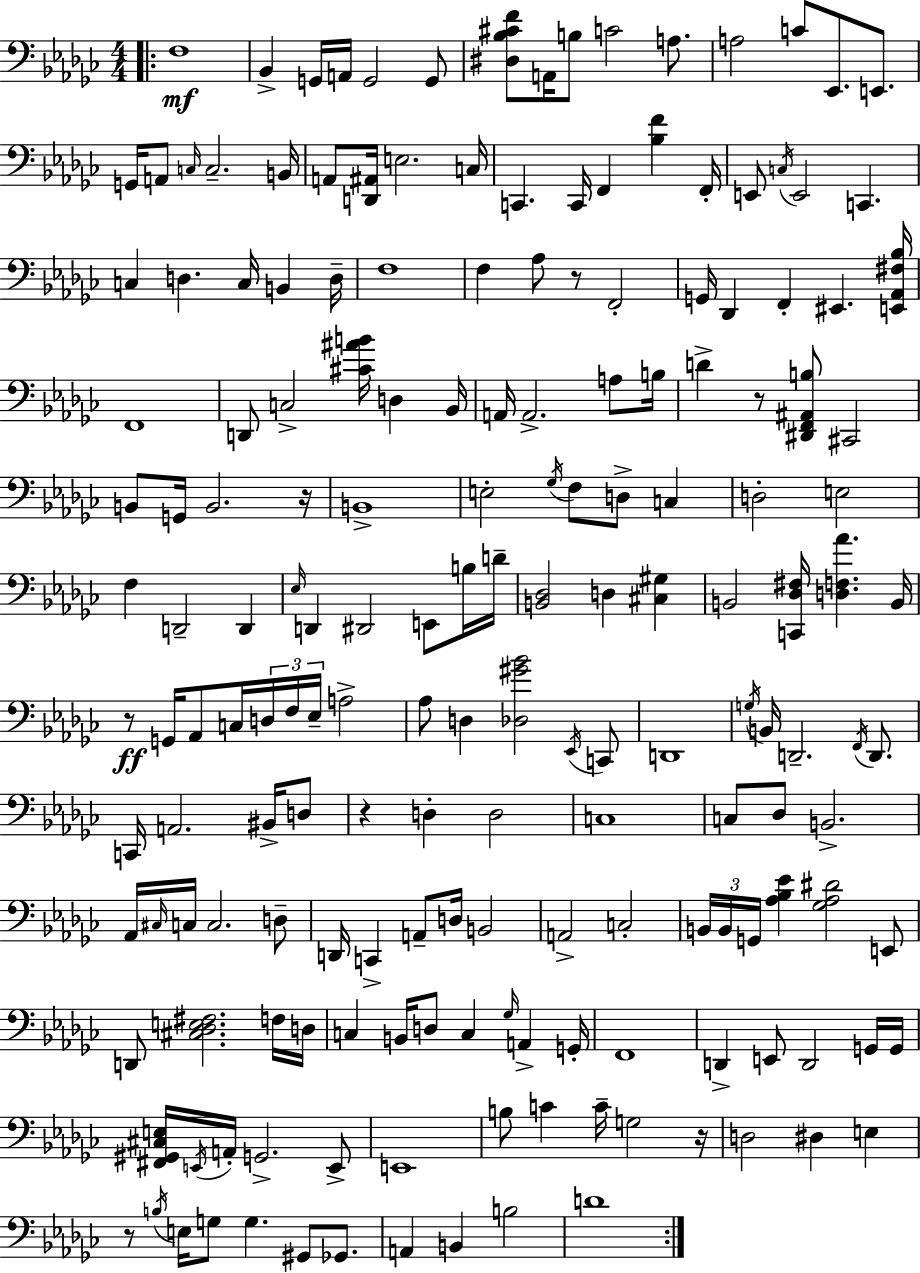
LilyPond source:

{
  \clef bass
  \numericTimeSignature
  \time 4/4
  \key ees \minor
  \repeat volta 2 { \bar ".|:" f1\mf | bes,4-> g,16 a,16 g,2 g,8 | <dis bes cis' f'>8 a,16 b8 c'2 a8. | a2 c'8 ees,8. e,8. | \break g,16 a,8 \grace { c16 } c2.-- b,16 | a,8 <d, ais,>16 e2. c16 | c,4. c,16 f,4 <bes f'>4 f,16-. | e,8 \acciaccatura { c16 } e,2 c,4. | \break c4 d4. c16 b,4 d16-- | f1 | f4 aes8 r8 f,2-. | g,16 des,4 f,4-. eis,4. <e, aes, fis bes>16 | \break f,1 | d,8 c2-> <cis' ais' b'>16 d4 bes,16 | a,16 a,2.-> a8 b16 | d'4-> r8 <dis, f, ais, b>8 cis,2 | \break b,8 g,16 b,2. r16 | b,1-> | e2-. \acciaccatura { ges16 } f8 d8-> c4 | d2-. e2 | \break f4 d,2-- d,4 | \grace { ees16 } d,4 dis,2 e,8 b16 d'16-- | <b, des>2 d4 <cis gis>4 | b,2 <c, des fis>16 <d f aes'>4. b,16 | \break r8\ff g,16 aes,8 c16 \tuplet 3/2 { d16 f16 ees16-- } a2-> | aes8 d4 <des gis' bes'>2 \acciaccatura { ees,16 } c,8 | d,1 | \acciaccatura { g16 } b,16 d,2.-- \acciaccatura { f,16 } d,8. | \break c,16 a,2. bis,16-> d8 | r4 d4-. d2 | c1 | c8 des8 b,2.-> | \break aes,16 \grace { cis16 } c16 c2. d8-- | d,16 c,4-> a,8-- d16 b,2 | a,2-> c2-. | \tuplet 3/2 { b,16 b,16 g,16 } <aes bes ees'>4 <ges aes dis'>2 e,8 | \break d,8 <cis des e fis>2. f16 d16 | c4 b,16 d8 c4 \grace { ges16 } a,4-> g,16-. | f,1 | d,4-> e,8 d,2 g,16 g,16 | \break <fis, gis, cis e>16 \acciaccatura { e,16 } a,16-. g,2.-> e,8-> | e,1 | b8 c'4 c'16-- g2 r16 | d2 dis4 e4 | \break r8 \acciaccatura { b16 } e16 g8 g4. gis,8 ges,8. | a,4 b,4 b2 | d'1 | }
}